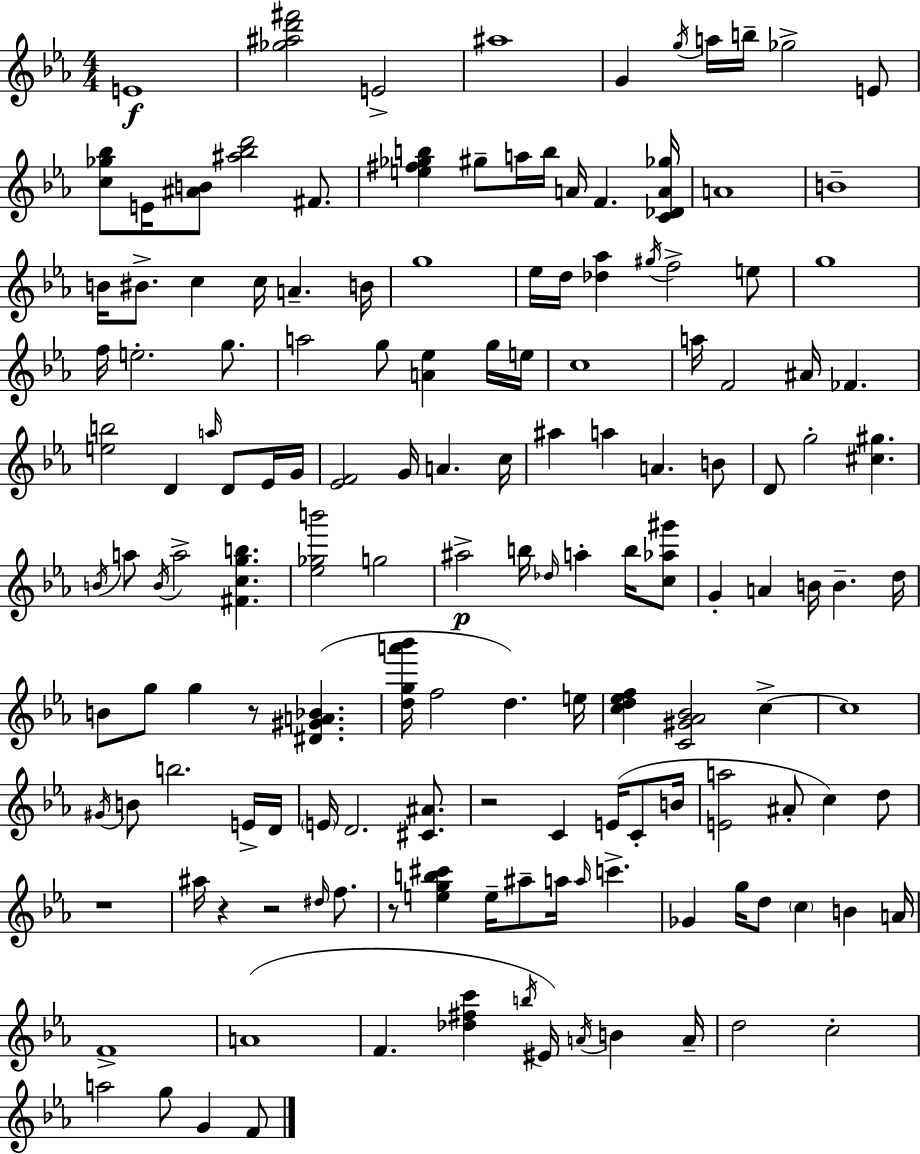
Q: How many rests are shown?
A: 6